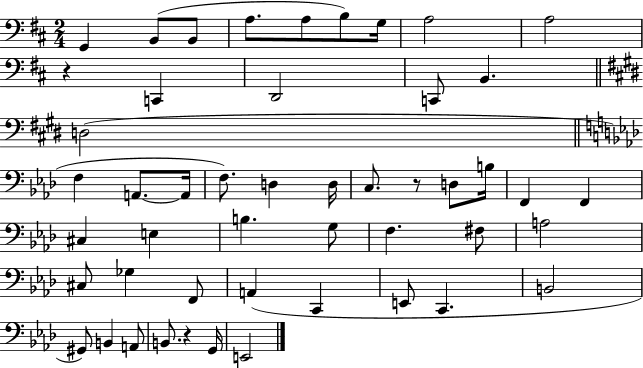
X:1
T:
M:2/4
L:1/8
K:D clef=bass
G,,2 (B,, B,, | A,3/2 A, B,) G,/2 | A,4 | A,4 |
z2 =C,,2 | D,,4 | =C,, B,,3 ||
K:E clef=bass
(=D,4 ||
K:Ab clef=bass
F,2 =A,,3/2- =A,,/2 | F,3/2) =D,2 =D,/2 | C,3/2 z =D, =B,/2 | F,,2 F,,2 |
^C,2 =E,2 | =B,3 G, | F,3 ^F, | =A,4 |
^C, _G,2 F,, | (=A,,2 C,,2 | =E,, C,,3 | =B,,4 |
^G,,) =B,,2 =A,, | =B,,3/2 z2 G,,/2 | =E,,4 |]